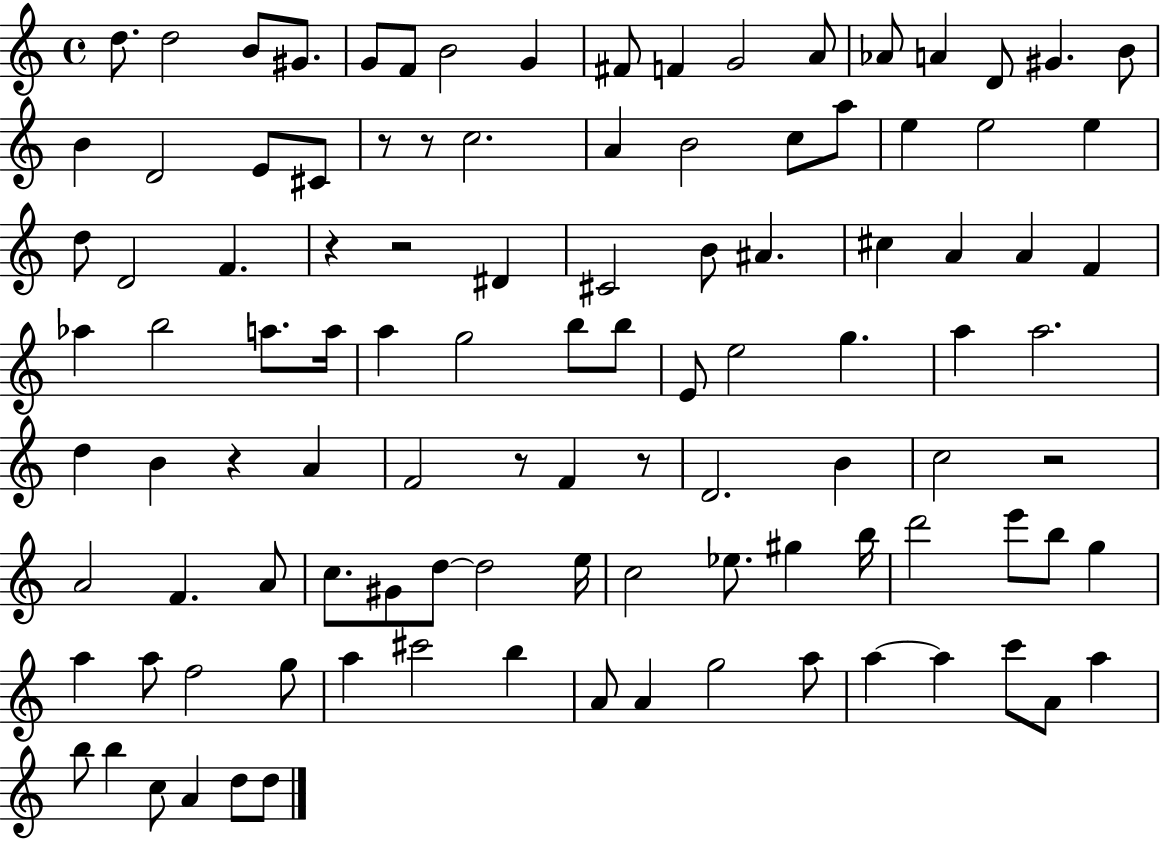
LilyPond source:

{
  \clef treble
  \time 4/4
  \defaultTimeSignature
  \key c \major
  d''8. d''2 b'8 gis'8. | g'8 f'8 b'2 g'4 | fis'8 f'4 g'2 a'8 | aes'8 a'4 d'8 gis'4. b'8 | \break b'4 d'2 e'8 cis'8 | r8 r8 c''2. | a'4 b'2 c''8 a''8 | e''4 e''2 e''4 | \break d''8 d'2 f'4. | r4 r2 dis'4 | cis'2 b'8 ais'4. | cis''4 a'4 a'4 f'4 | \break aes''4 b''2 a''8. a''16 | a''4 g''2 b''8 b''8 | e'8 e''2 g''4. | a''4 a''2. | \break d''4 b'4 r4 a'4 | f'2 r8 f'4 r8 | d'2. b'4 | c''2 r2 | \break a'2 f'4. a'8 | c''8. gis'8 d''8~ d''2 e''16 | c''2 ees''8. gis''4 b''16 | d'''2 e'''8 b''8 g''4 | \break a''4 a''8 f''2 g''8 | a''4 cis'''2 b''4 | a'8 a'4 g''2 a''8 | a''4~ a''4 c'''8 a'8 a''4 | \break b''8 b''4 c''8 a'4 d''8 d''8 | \bar "|."
}